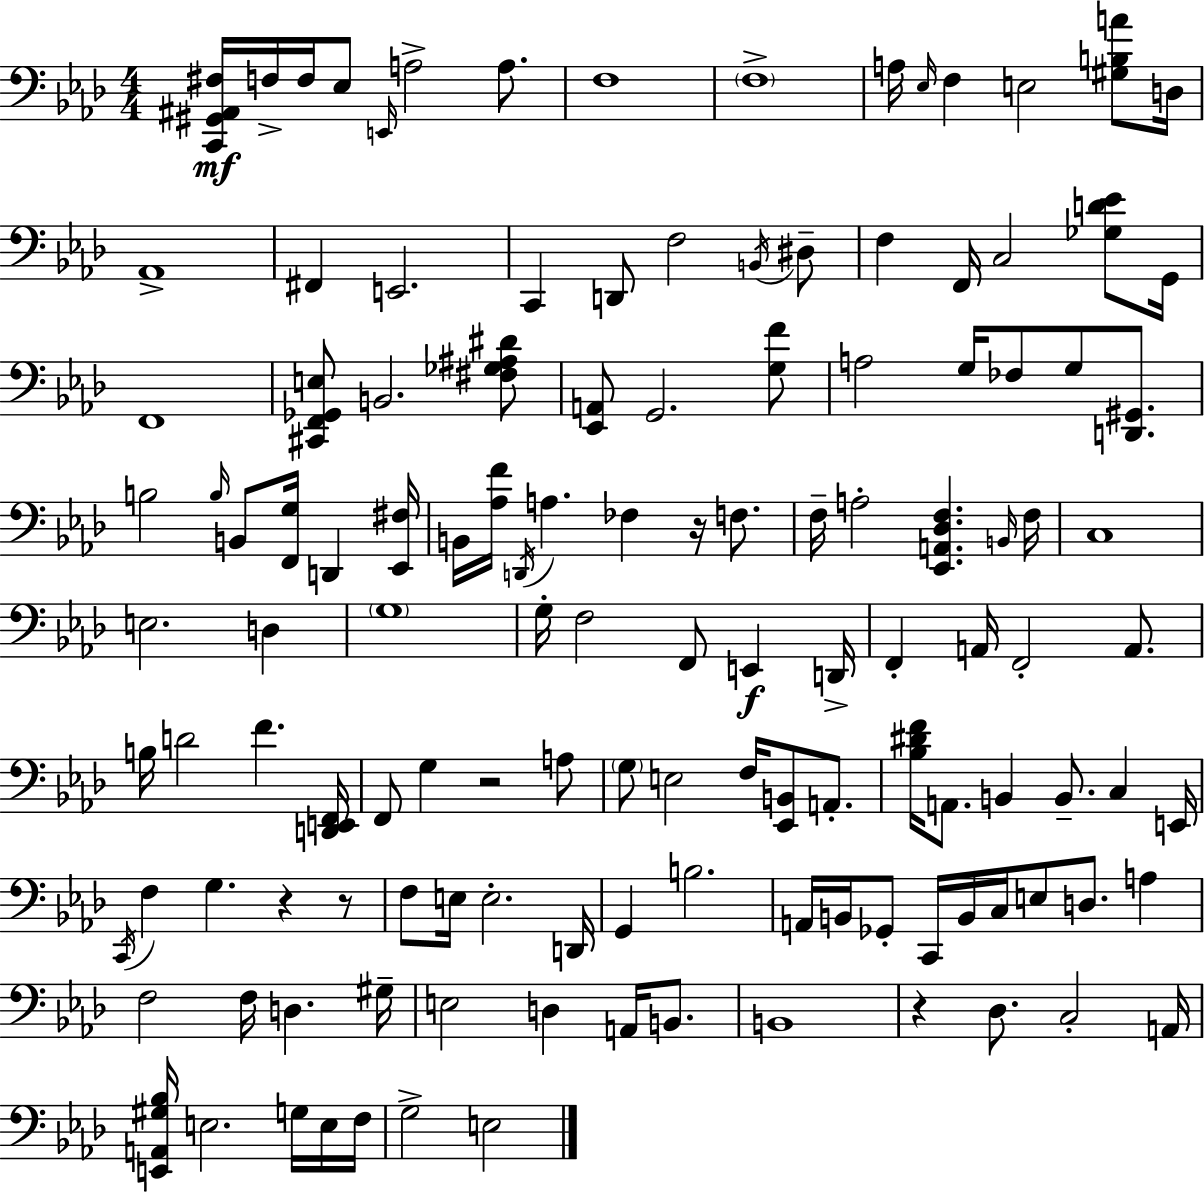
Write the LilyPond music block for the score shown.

{
  \clef bass
  \numericTimeSignature
  \time 4/4
  \key aes \major
  <c, gis, ais, fis>16\mf f16-> f16 ees8 \grace { e,16 } a2-> a8. | f1 | \parenthesize f1-> | a16 \grace { ees16 } f4 e2 <gis b a'>8 d16 | \break aes,1-> | fis,4 e,2. | c,4 d,8 f2 \acciaccatura { b,16 } dis8-- | f4 f,16 c2 <ges d' ees'>8 g,16 | \break f,1 | <cis, f, ges, e>8 b,2. <fis ges ais dis'>8 | <ees, a,>8 g,2. <g f'>8 | a2 g16 fes8 g8 <d, gis,>8. | \break b2 \grace { b16 } b,8 <f, g>16 d,4 <ees, fis>16 | b,16 <aes f'>16 \acciaccatura { d,16 } a4. fes4 r16 f8. | f16-- a2-. <ees, a, des f>4. \grace { b,16 } f16 | c1 | \break e2. d4 | \parenthesize g1 | g16-. f2 f,8 e,4\f d,16-> | f,4-. a,16 f,2-. a,8. | \break b16 d'2 f'4. <d, e, f,>16 | f,8 g4 r2 a8 | \parenthesize g8 e2 f16 <ees, b,>8 a,8.-. | <bes dis' f'>16 a,8. b,4 b,8.-- c4 e,16 | \break \acciaccatura { c,16 } f4 g4. r4 r8 | f8 e16 e2.-. d,16 | g,4 b2. | a,16 b,16 ges,8-. c,16 b,16 c16 e8 d8. a4 | \break f2 f16 d4. gis16-- | e2 d4 a,16 b,8. | b,1 | r4 des8. c2-. a,16 | \break <e, a, gis bes>16 e2. g16 e16 f16 | g2-> e2 | \bar "|."
}